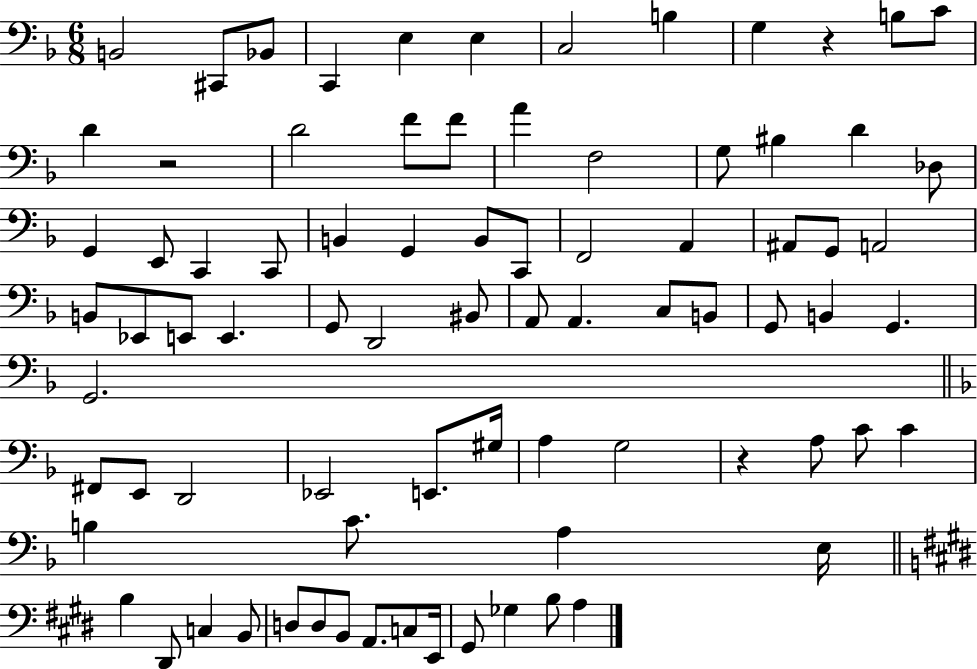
{
  \clef bass
  \numericTimeSignature
  \time 6/8
  \key f \major
  b,2 cis,8 bes,8 | c,4 e4 e4 | c2 b4 | g4 r4 b8 c'8 | \break d'4 r2 | d'2 f'8 f'8 | a'4 f2 | g8 bis4 d'4 des8 | \break g,4 e,8 c,4 c,8 | b,4 g,4 b,8 c,8 | f,2 a,4 | ais,8 g,8 a,2 | \break b,8 ees,8 e,8 e,4. | g,8 d,2 bis,8 | a,8 a,4. c8 b,8 | g,8 b,4 g,4. | \break g,2. | \bar "||" \break \key f \major fis,8 e,8 d,2 | ees,2 e,8. gis16 | a4 g2 | r4 a8 c'8 c'4 | \break b4 c'8. a4 e16 | \bar "||" \break \key e \major b4 dis,8 c4 b,8 | d8 d8 b,8 a,8. c8 e,16 | gis,8 ges4 b8 a4 | \bar "|."
}